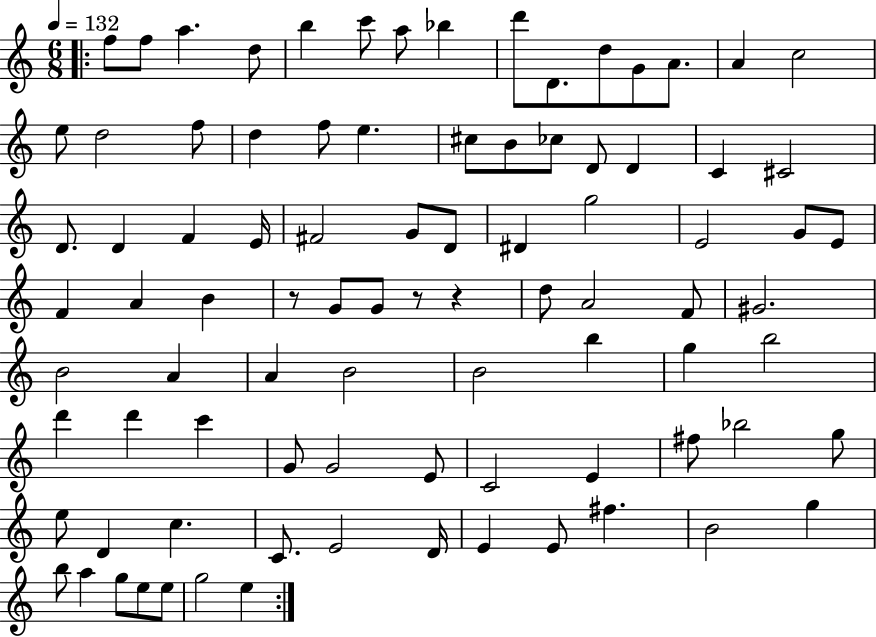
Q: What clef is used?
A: treble